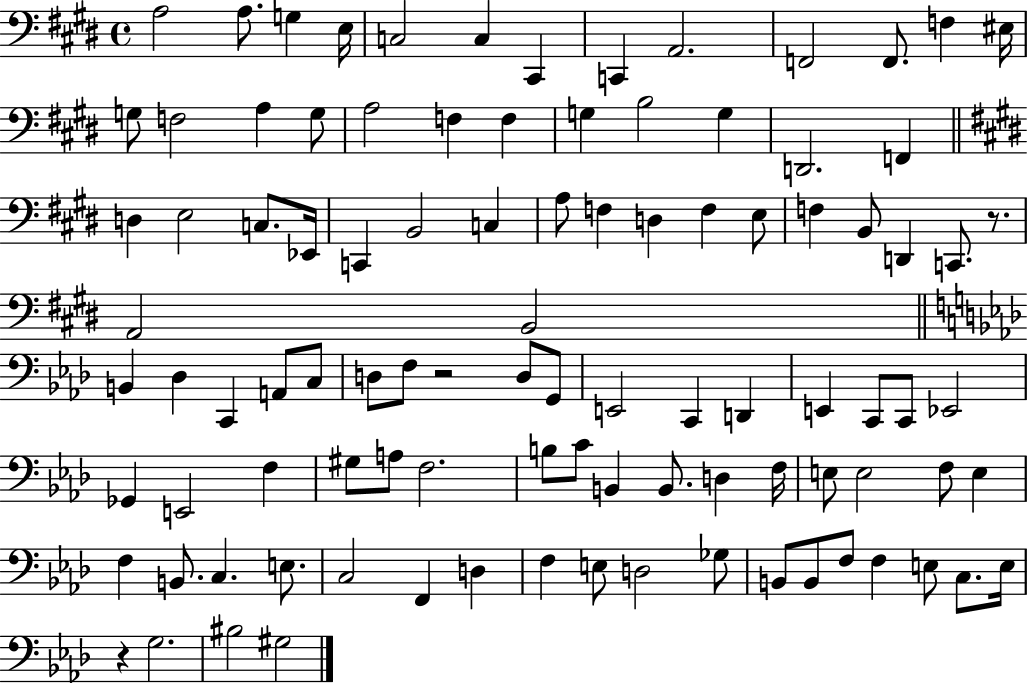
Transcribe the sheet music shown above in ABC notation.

X:1
T:
M:C
L:1/8
K:E clef=bass
A,4 A,3/2 =G,2 E,/2 | =C,4 =C,2 ^C,,2 | =C,,2 A,,6 | =F,,4 =F,,3/2 =F,2 ^E,/2 |
=G, =F,4 A,2 =G, | A,4 =F,2 =F,2 | =G,2 B,4 =G,2 | =D,,6 =F,,2 ||
K:E clef=bass
=D,2 E,4 =C,3/2 _E,,/2 | =C,,2 B,,4 =C,2 | A, =F,2 =D,2 =F,2 E, | =F,2 B,, =D,,2 =C,,3/2 z3/2 |
A,,4 B,,4 ||
K:Ab clef=bass
=B,,2 D,2 C,,2 =A,, C, | =D, F, z4 =D, G,, | =E,,4 C,,2 =D,,2 | =E,,2 C,, C,, _E,,4 |
_G,,2 =E,,4 F,2 | ^G, =A, F,6 | =B, C =B,,2 =B,,3/2 =D,2 F,/2 | =E, =E,4 F, =E,2 |
F,2 =B,,3/2 C,3 =E,3/2 | C,4 F,,2 =D,2 | F,2 =E, =D,4 _G, | =B,, =B,, F, F,2 =E, C,3/2 =E,/2 |
z2 G,6 | ^B,4 ^G,4 |]